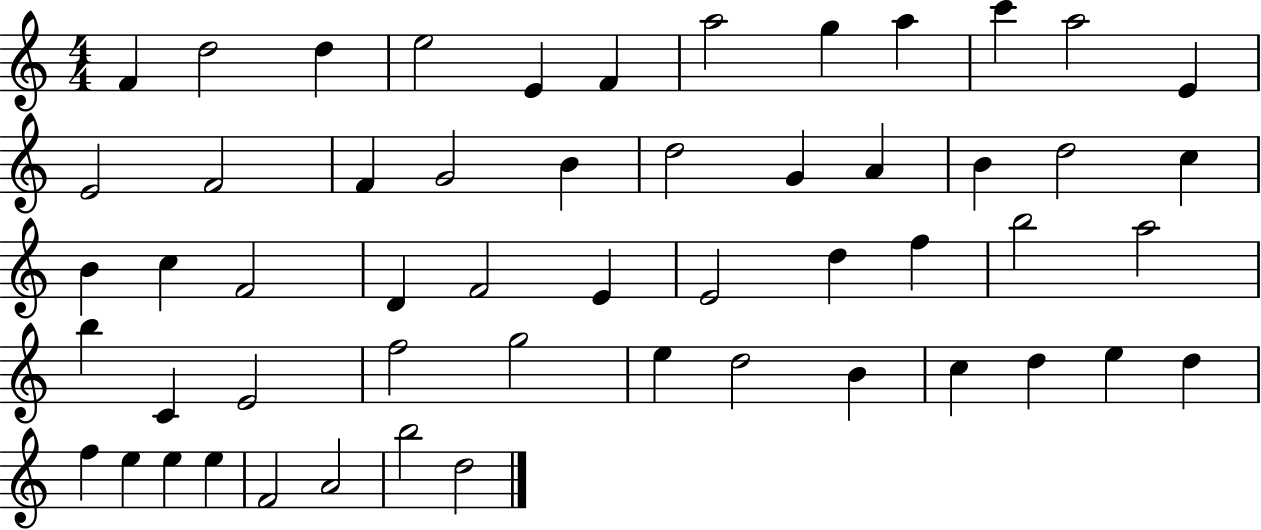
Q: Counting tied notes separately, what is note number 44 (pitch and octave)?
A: D5